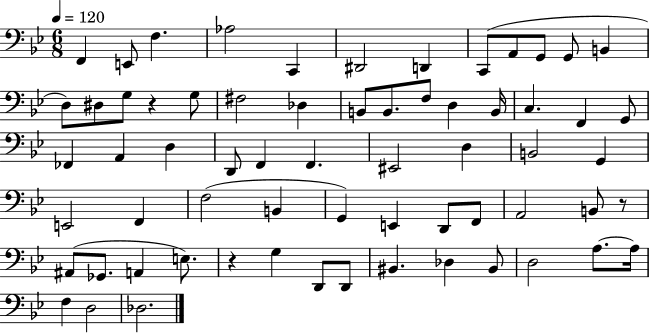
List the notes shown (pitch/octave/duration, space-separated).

F2/q E2/e F3/q. Ab3/h C2/q D#2/h D2/q C2/e A2/e G2/e G2/e B2/q D3/e D#3/e G3/e R/q G3/e F#3/h Db3/q B2/e B2/e. F3/e D3/q B2/s C3/q. F2/q G2/e Fb2/q A2/q D3/q D2/e F2/q F2/q. E#2/h D3/q B2/h G2/q E2/h F2/q F3/h B2/q G2/q E2/q D2/e F2/e A2/h B2/e R/e A#2/e Gb2/e. A2/q E3/e. R/q G3/q D2/e D2/e B#2/q. Db3/q B#2/e D3/h A3/e. A3/s F3/q D3/h Db3/h.